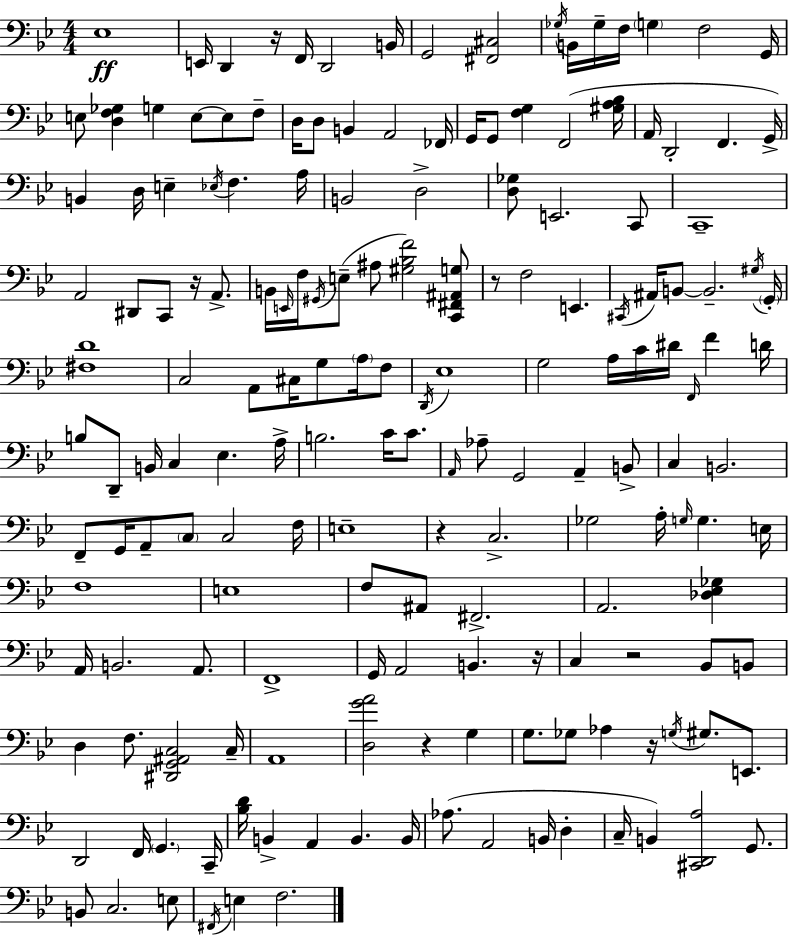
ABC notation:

X:1
T:
M:4/4
L:1/8
K:Bb clef=bass
!ff!E,8 | =E,,/2 D,,2 z/2 F,,/2 D,,4 =B,,/2 | G,,4 [^F,,^C,]4 | {/_G,/2} =B,,/2 !tenuto!_G,/2 F,/2 =G,2 F,4 =G,,/2 |
=E, [D,F,_G,]2 =G,2 =E,- =E, !tenuto!F, | D,/2 D, =B,,2 A,,4 _F,,/2 | G,,/2 G,, [F,G,]2 (F,,4 [^G,A,B,]/2 | A,,/2 .D,,4 F,,3 !accent!G,,/2) |
=B,,2 D,/2 !tenuto!=E,2 {/_E,/2} F,3 A,/2 | =B,,4 !accent!D,4 | [D,_G,] =E,,6 C,, | !tenuto!C,,8 |
A,,4 ^D,, C,, z/2 !accent!A,,3/2 | =B,,/2 {=E,,/2} F,/2 {/^G,,/2} (!tenuto!=E, ^A, [^G,_B,F]4) [C,,^F,,^A,,=G,] | z F,4 =E,,3 | {/^C,,/2} ^A,,/2 =B,,- !tenuto!=B,,6 {/^G,/2} .=G,,/2 |
[^F,D]8 | C,4 A,, ^C,/2 G, A,/2 F, | {/D,,/2} E,8 | G,4 A,/2 C/2 ^D/2 {F,,/2} F2 =D/2 |
=B, !tenuto!D,, =B,,/2 C,2 E,3 !accent!A,/2 | =B,6 C/2 C3/2 | {A,,/2} !tenuto!_A, G,,4 !tenuto!=A,,2 !accent!=B,, | C,2 =B,,6 |
!tenuto!F,, G,,/2 !tenuto!A,, C, C,4 F,/2 | !tenuto!=E,8 | z2 !accent!C,6 | _G,4 .A,/2 {=G,/2} =G,3 =E,/2 |
F,8 | =E,8 | F, ^A,, !accent!^F,,6 | A,,6 [_D,E,_G,]2 |
A,,/2 =B,,6 A,,3/2 | !accent!F,,8 | G,,/2 A,,4 =B,,3 z/2 | C,2 z4 B,, =B,, |
D,2 F,3/2 [^D,,G,,^A,,C,]4 !tenuto!C,/2 | A,,8 | [D,GA]4 z2 G,2 | G,3/2 _G, _A,2 z/2 {/=G,/2} ^G,3/2 =E,,3/2 |
D,,4 F,,/2 G,,3 !tenuto!C,,/2 | [B,D]/2 !accent!=B,,2 A,,2 =B,,3 =B,,/2 | (_A,3/2 =A,,4 =B,,/2 .D,2 | !tenuto!C,/2 =B,,2) [^C,,D,,A,]4 G,,3/2 |
=B,, C,6 =E, | {/^F,,/2} =E,2 =F,6 |]